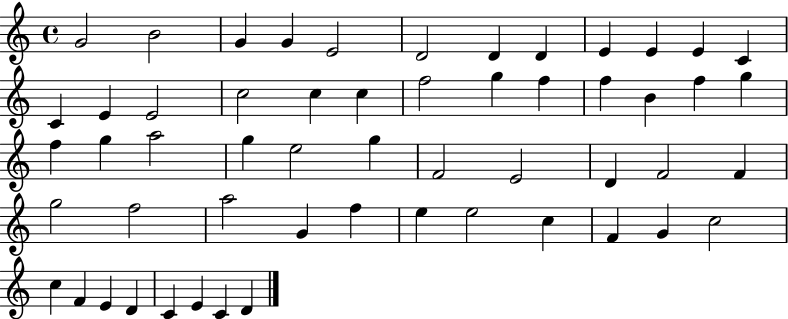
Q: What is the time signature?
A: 4/4